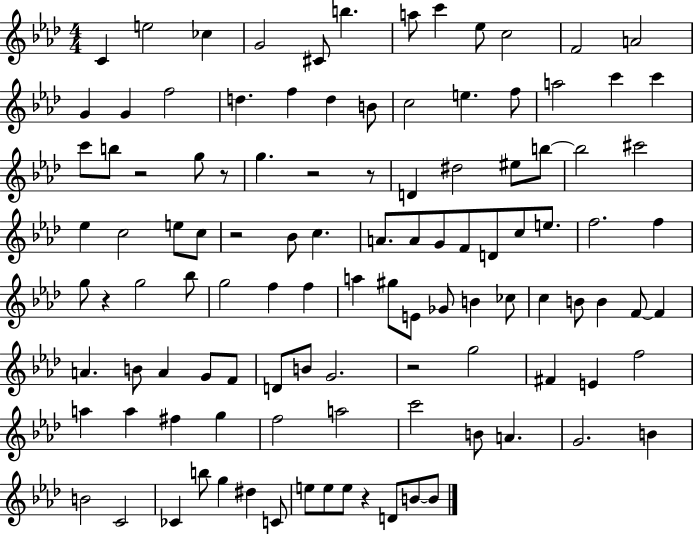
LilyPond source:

{
  \clef treble
  \numericTimeSignature
  \time 4/4
  \key aes \major
  c'4 e''2 ces''4 | g'2 cis'8 b''4. | a''8 c'''4 ees''8 c''2 | f'2 a'2 | \break g'4 g'4 f''2 | d''4. f''4 d''4 b'8 | c''2 e''4. f''8 | a''2 c'''4 c'''4 | \break c'''8 b''8 r2 g''8 r8 | g''4. r2 r8 | d'4 dis''2 eis''8 b''8~ | b''2 cis'''2 | \break ees''4 c''2 e''8 c''8 | r2 bes'8 c''4. | a'8. a'8 g'8 f'8 d'8 c''8 e''8. | f''2. f''4 | \break g''8 r4 g''2 bes''8 | g''2 f''4 f''4 | a''4 gis''8 e'8 ges'8 b'4 ces''8 | c''4 b'8 b'4 f'8~ f'4 | \break a'4. b'8 a'4 g'8 f'8 | d'8 b'8 g'2. | r2 g''2 | fis'4 e'4 f''2 | \break a''4 a''4 fis''4 g''4 | f''2 a''2 | c'''2 b'8 a'4. | g'2. b'4 | \break b'2 c'2 | ces'4 b''8 g''4 dis''4 c'8 | e''8 e''8 e''8 r4 d'8 b'8~ b'8 | \bar "|."
}